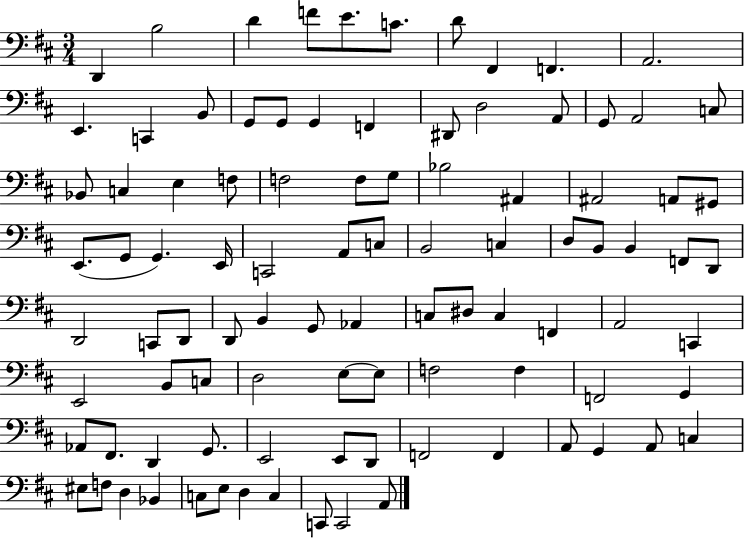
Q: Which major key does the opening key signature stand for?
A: D major